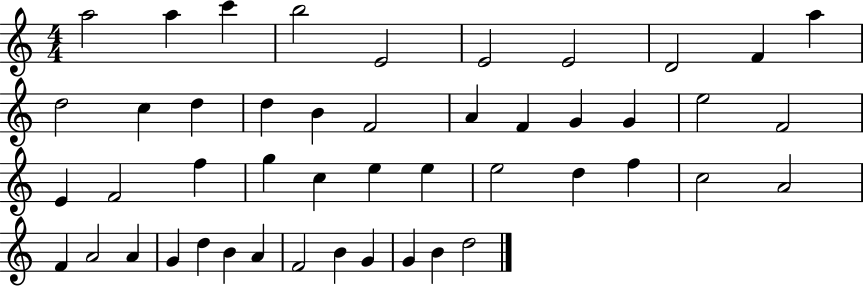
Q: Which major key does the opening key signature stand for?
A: C major